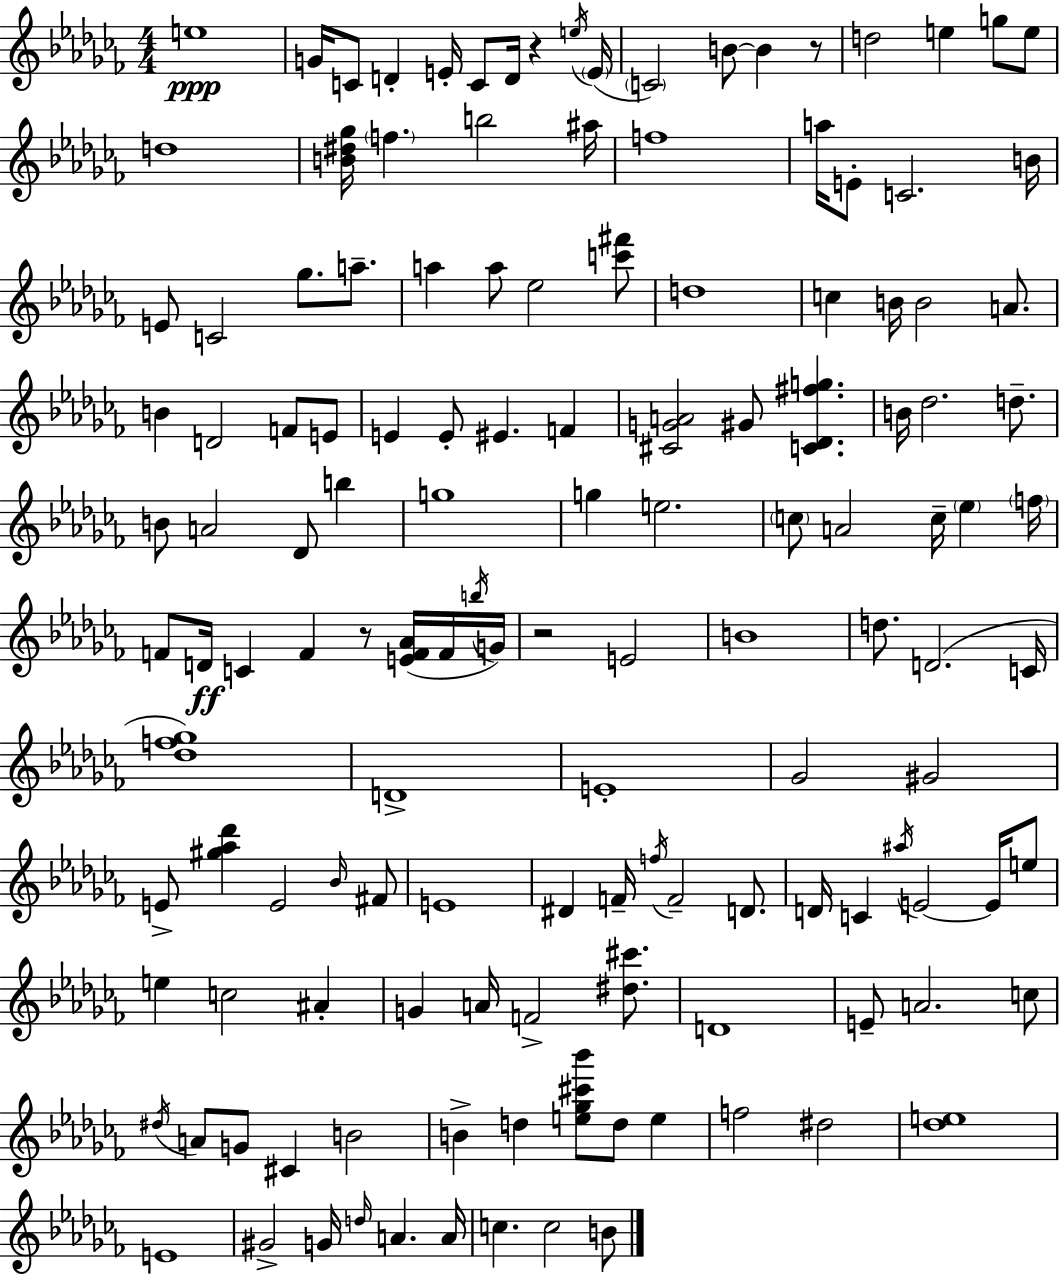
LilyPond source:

{
  \clef treble
  \numericTimeSignature
  \time 4/4
  \key aes \minor
  e''1\ppp | g'16 c'8 d'4-. e'16-. c'8 d'16 r4 \acciaccatura { e''16 }( \parenthesize e'16 | \parenthesize c'2) b'8~ b'4 r8 | d''2 e''4 g''8 e''8 | \break d''1 | <b' dis'' ges''>16 \parenthesize f''4. b''2 ais''16 | f''1 | a''16 e'8-. c'2. b'16 | \break e'8 c'2 ges''8. a''8.-- | a''4 a''8 ees''2 <c''' fis'''>8 | d''1 | c''4 b'16 b'2 a'8. | \break b'4 d'2 f'8 e'8 | e'4 e'8-. eis'4. f'4 | <cis' g' a'>2 gis'8 <c' des' fis'' g''>4. | b'16 des''2. d''8.-- | \break b'8 a'2 des'8 b''4 | g''1 | g''4 e''2. | \parenthesize c''8 a'2 c''16-- \parenthesize ees''4 \parenthesize f''16 | \break f'8 d'16\ff c'4 f'4 r8 <e' f' aes'>16( f'16 \acciaccatura { b''16 } g'16) | r2 e'2 | b'1 | d''8. d'2.( c'16 | \break <des'' f'' ges''>1) | d'1-> | e'1-. | ges'2 gis'2 | \break e'8-> <gis'' aes'' des'''>4 e'2 \grace { bes'16 } fis'8 | e'1 | dis'4 f'16-- \acciaccatura { f''16 } f'2-- d'8. | d'16 c'4 \acciaccatura { ais''16 } e'2~ e'16 e''8 | \break e''4 c''2 ais'4-. | g'4 a'16 f'2-> <dis'' cis'''>8. | d'1 | e'8-- a'2. c''8 | \break \acciaccatura { dis''16 } a'8 g'8 cis'4 b'2 | b'4-> d''4 <e'' ges'' cis''' bes'''>8 d''8 e''4 | f''2 dis''2 | <des'' e''>1 | \break e'1 | gis'2-> g'16 \grace { d''16 } a'4. a'16 | c''4. c''2 b'8 | \bar "|."
}